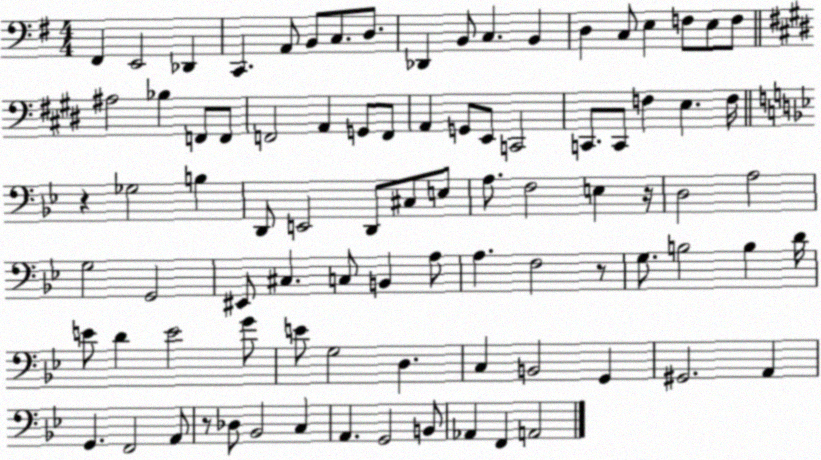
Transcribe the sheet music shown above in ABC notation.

X:1
T:
M:4/4
L:1/8
K:G clef=bass
F,,2 E,,4 _D,,2 | C,,3 A,, B,, C,3/2 D,3/2 | _D,,2 B,, C,3 B,,2 | D,2 C, E,2 =F, E, =F, ||
K:E clef=bass
^A,4 _B,2 =F,, =F,, | =F,,4 A,,2 =G,, =F,, | A,,2 =G,, E,, =C,,4 | =C,,3/2 =C,, =F,2 E,3 =F,/2 ||
K:Bb clef=bass
z2 _G,4 =B,2 | D,, =E,,4 D,, ^C, =E, | A,3/2 F,4 =E,2 z/2 | D,4 A,4 |
G,4 G,,4 | ^E,, ^C,3 =C, =B,,2 A, | A,3 F,4 z | G,3/2 =B,4 =B,2 D/2 |
=E D2 =E4 G | =E G,4 D,3 | C,2 =B,,4 G,,2 | ^G,,6 A,,2 |
G,,3 F,,4 A,, | z _D, B,,4 C,2 | A,,3 G,,4 =B,, | _A,,2 F,,2 =A,,4 |]